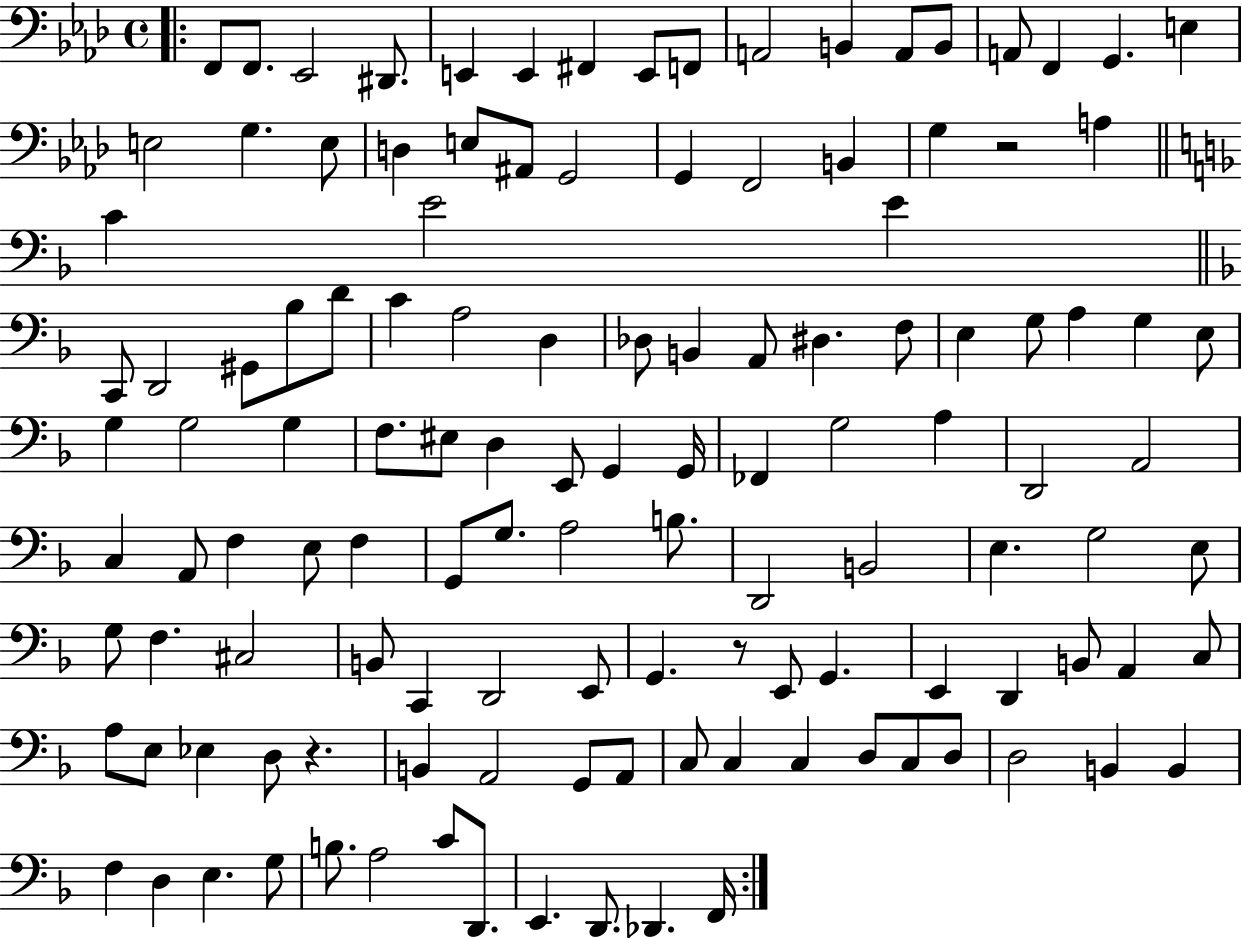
{
  \clef bass
  \time 4/4
  \defaultTimeSignature
  \key aes \major
  \repeat volta 2 { \bar ".|:" f,8 f,8. ees,2 dis,8. | e,4 e,4 fis,4 e,8 f,8 | a,2 b,4 a,8 b,8 | a,8 f,4 g,4. e4 | \break e2 g4. e8 | d4 e8 ais,8 g,2 | g,4 f,2 b,4 | g4 r2 a4 | \break \bar "||" \break \key f \major c'4 e'2 e'4 | \bar "||" \break \key d \minor c,8 d,2 gis,8 bes8 d'8 | c'4 a2 d4 | des8 b,4 a,8 dis4. f8 | e4 g8 a4 g4 e8 | \break g4 g2 g4 | f8. eis8 d4 e,8 g,4 g,16 | fes,4 g2 a4 | d,2 a,2 | \break c4 a,8 f4 e8 f4 | g,8 g8. a2 b8. | d,2 b,2 | e4. g2 e8 | \break g8 f4. cis2 | b,8 c,4 d,2 e,8 | g,4. r8 e,8 g,4. | e,4 d,4 b,8 a,4 c8 | \break a8 e8 ees4 d8 r4. | b,4 a,2 g,8 a,8 | c8 c4 c4 d8 c8 d8 | d2 b,4 b,4 | \break f4 d4 e4. g8 | b8. a2 c'8 d,8. | e,4. d,8. des,4. f,16 | }
}